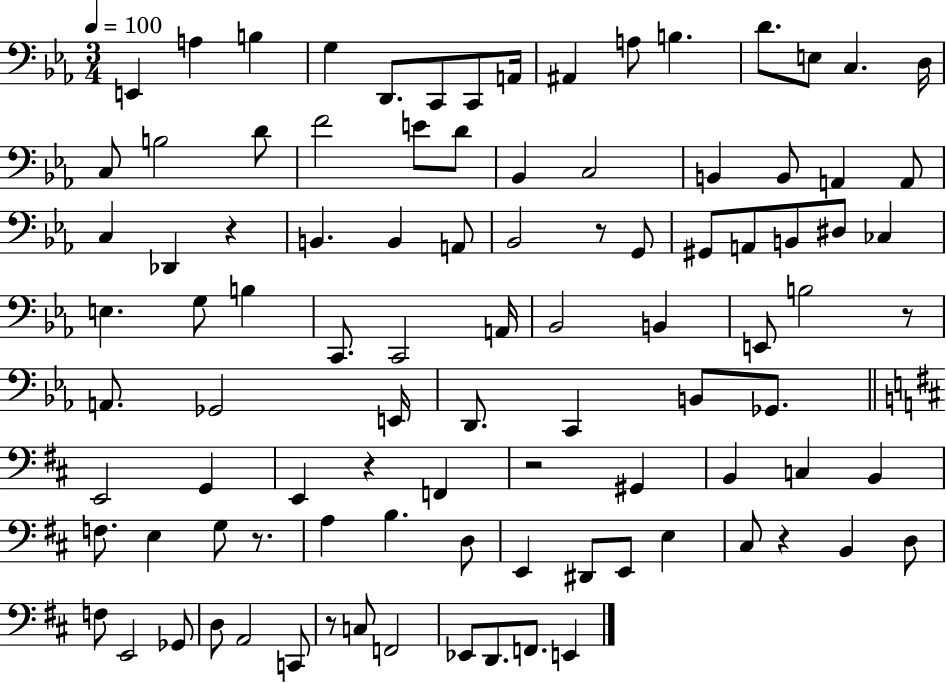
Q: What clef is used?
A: bass